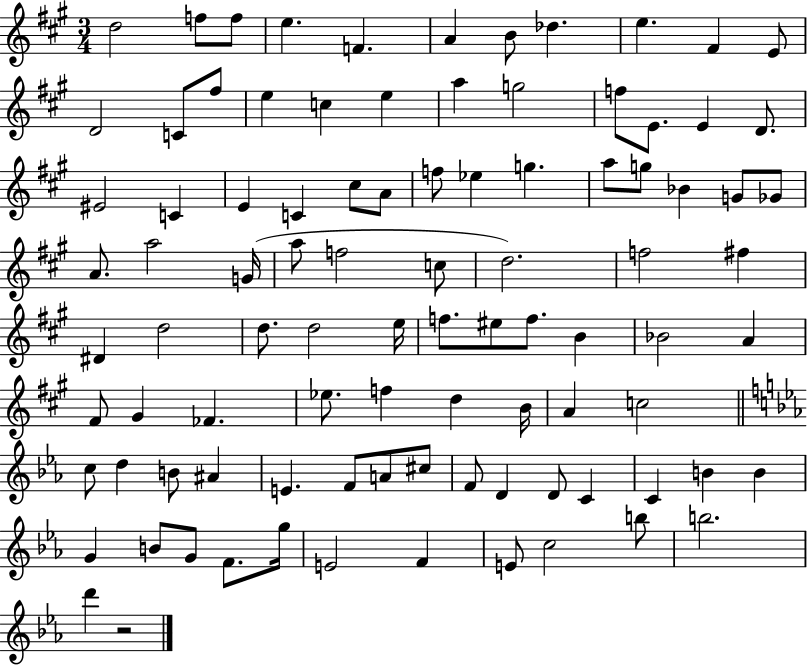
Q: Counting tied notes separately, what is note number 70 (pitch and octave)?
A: A#4